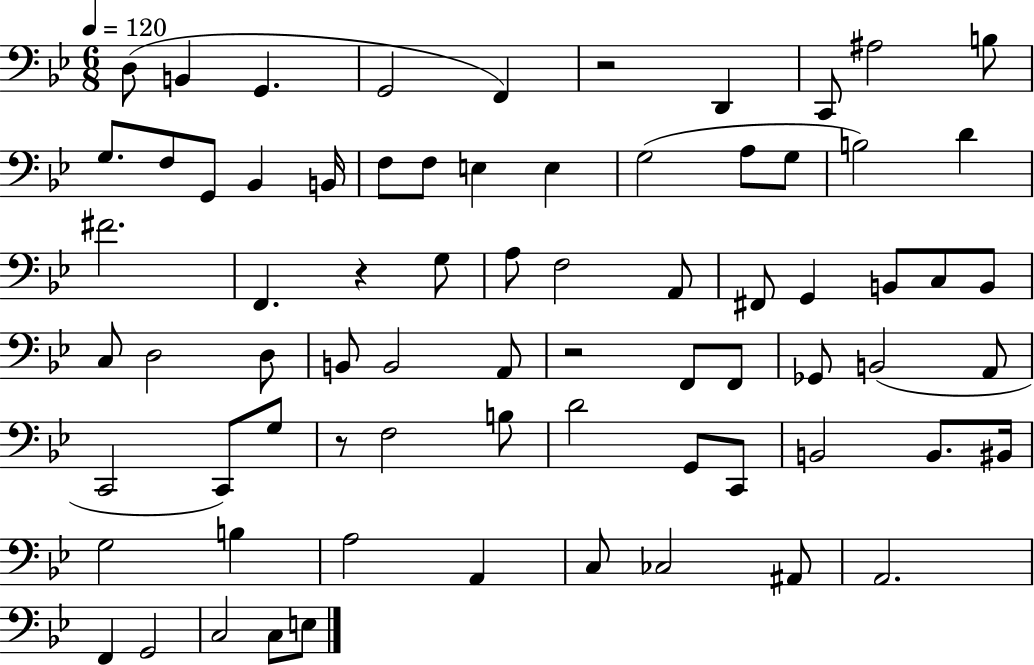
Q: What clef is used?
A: bass